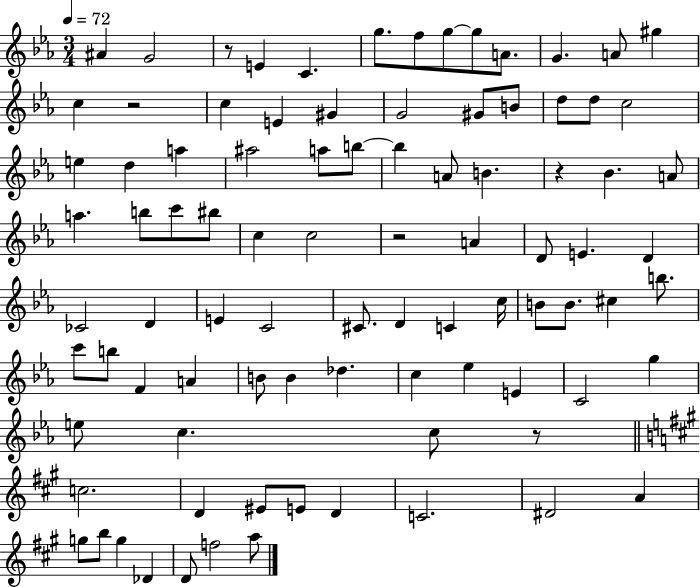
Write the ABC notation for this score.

X:1
T:
M:3/4
L:1/8
Q:1/4=72
K:Eb
^A2 G4 | z =E2 C3 | g3/2 f g- g =A3/2 | G3 =A ^g2 |
c2 z4 | c2 =E2 ^G2 | G4 ^G =B | d d c4 |
=e2 d2 =a2 | ^a4 =a =b- | =b2 =A =B3 | z2 B3 =A |
=a3 =b c' ^b | c2 c4 | z4 =A2 | D =E3 D2 |
_C4 D2 | =E2 C4 | ^C3/2 D2 =C2 =c/2 | =B =B3/2 ^c2 =b3/2 |
c' =b F2 =A2 | =B =B2 _d3 | c2 e2 =E2 | C4 g2 |
=e c3 c z ||
K:A
=c6 | D2 ^E =E D2 | =C6 | ^D4 A2 |
=g b =g2 _D2 | D =f4 a |]